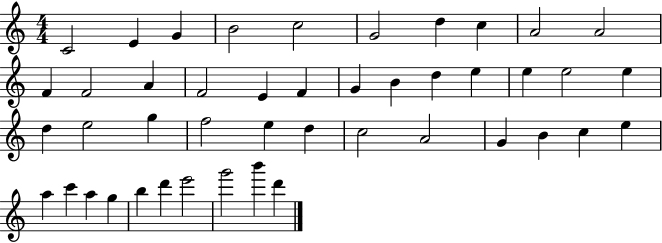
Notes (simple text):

C4/h E4/q G4/q B4/h C5/h G4/h D5/q C5/q A4/h A4/h F4/q F4/h A4/q F4/h E4/q F4/q G4/q B4/q D5/q E5/q E5/q E5/h E5/q D5/q E5/h G5/q F5/h E5/q D5/q C5/h A4/h G4/q B4/q C5/q E5/q A5/q C6/q A5/q G5/q B5/q D6/q E6/h G6/h B6/q D6/q